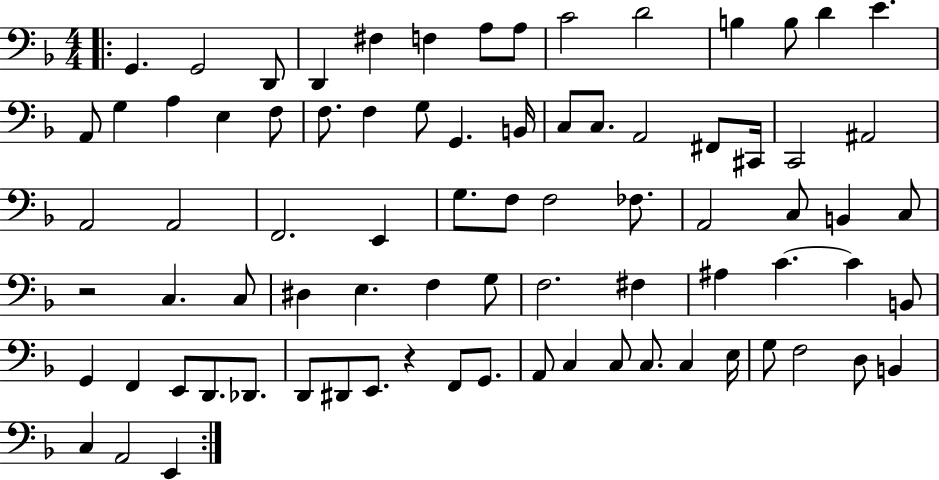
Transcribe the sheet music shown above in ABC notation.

X:1
T:
M:4/4
L:1/8
K:F clef=bass
|: G,,3 G,,4 D,, | D,,2 ^F,2 =F,2 A, A, | C4 D4 | =B,2 =B, D2 E3 |
A,, G,2 A,2 E,2 F, | F,3/2 F,2 G, G,,3 =B,,/2 | C, C,3/2 A,,4 ^F,, ^C,,/2 | C,,4 ^A,,4 |
A,,4 A,,4 | F,,6 E,,2 | G,3/2 F, F,4 _F,3/2 | A,,4 C, =B,,2 C, |
z4 C,3 C, | ^D,2 E,3 F,2 G, | F,6 ^F,2 | ^A,2 C3- C2 =B,, |
G,,2 F,,2 E,, D,,3/2 _D,,3/2 | D,, ^D,, E,,3/2 z2 F,, G,,3/2 | A,, C,2 C, C,3/2 C,2 E,/2 | G, F,4 D, =B,,2 |
C,2 A,,4 E,,2 :|